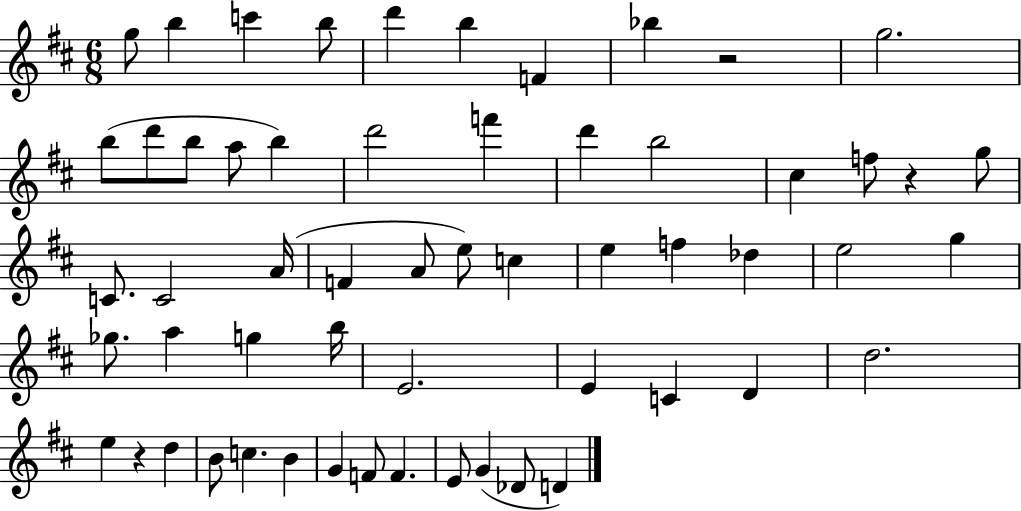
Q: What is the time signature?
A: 6/8